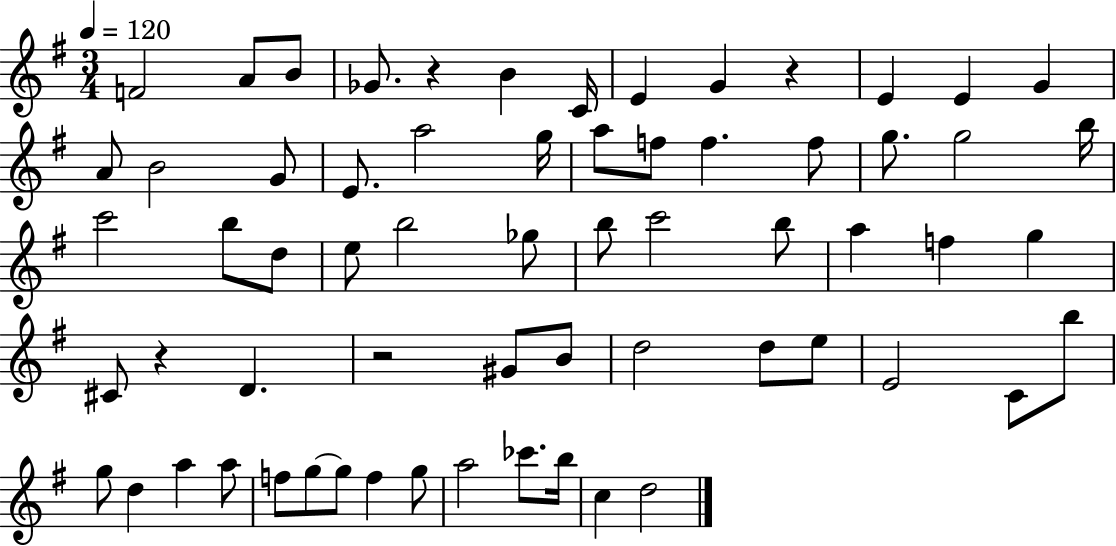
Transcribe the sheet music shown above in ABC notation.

X:1
T:
M:3/4
L:1/8
Q:1/4=120
K:G
=F4 A B | _G3/2 z2 B2 C/2 | E2 G2 z2 | E2 E2 G2 |
A B4 G | E3/2 a4 g/2 | a =f =f3 =f | g3/2 g4 b/2 |
c'4 b d | e b4 _g | b c'4 b | a2 =f2 g2 |
^C z2 D3 | z4 ^G B | d4 d e | E4 C b |
g d2 a2 a | =f g- g =f2 g | a4 _c'3/2 b/2 | c2 d4 |]